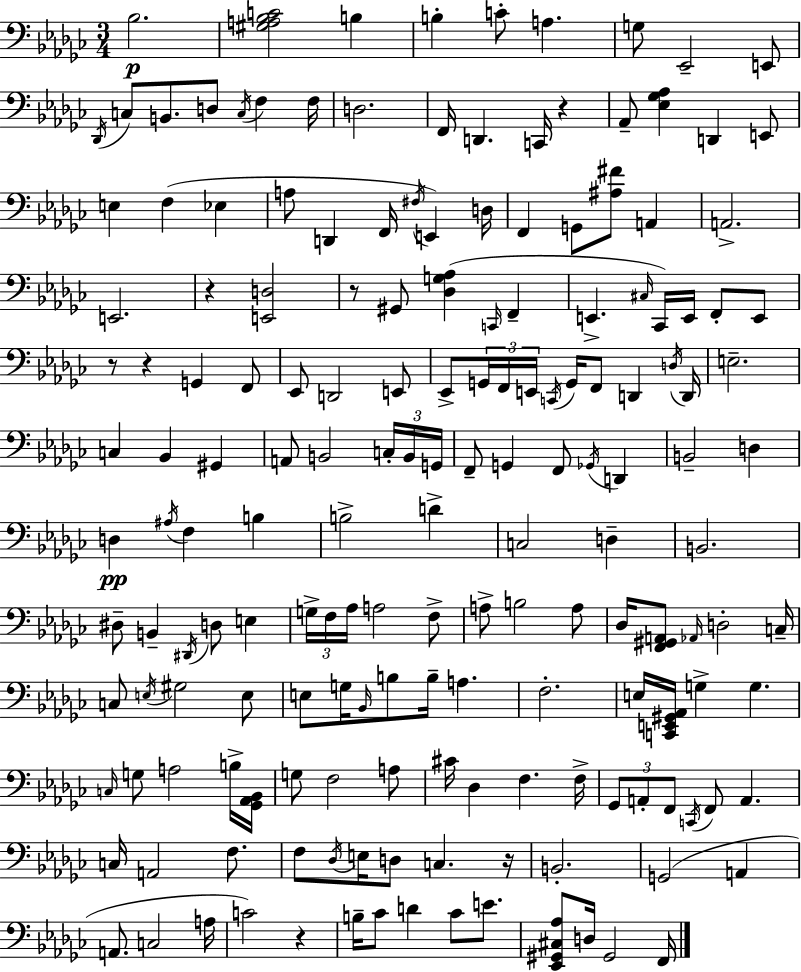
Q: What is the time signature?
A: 3/4